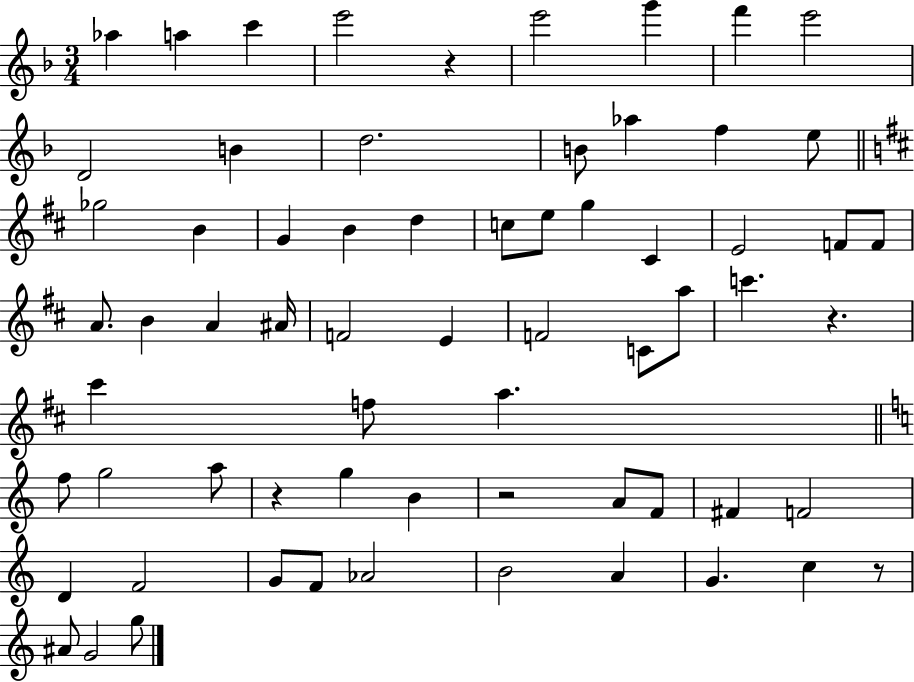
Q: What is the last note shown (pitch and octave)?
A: G5